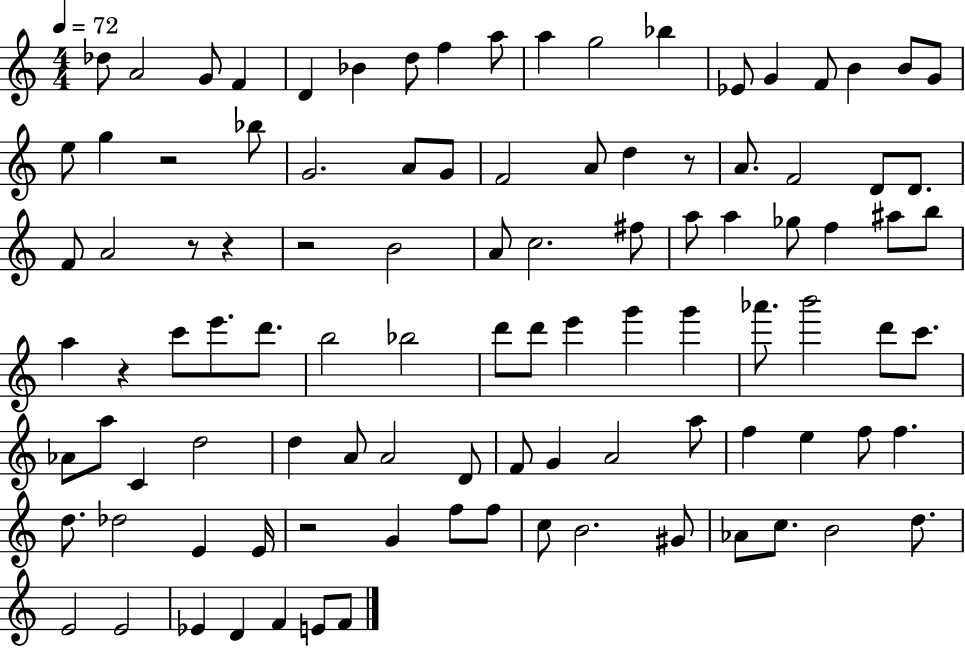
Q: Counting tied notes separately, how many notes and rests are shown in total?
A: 102